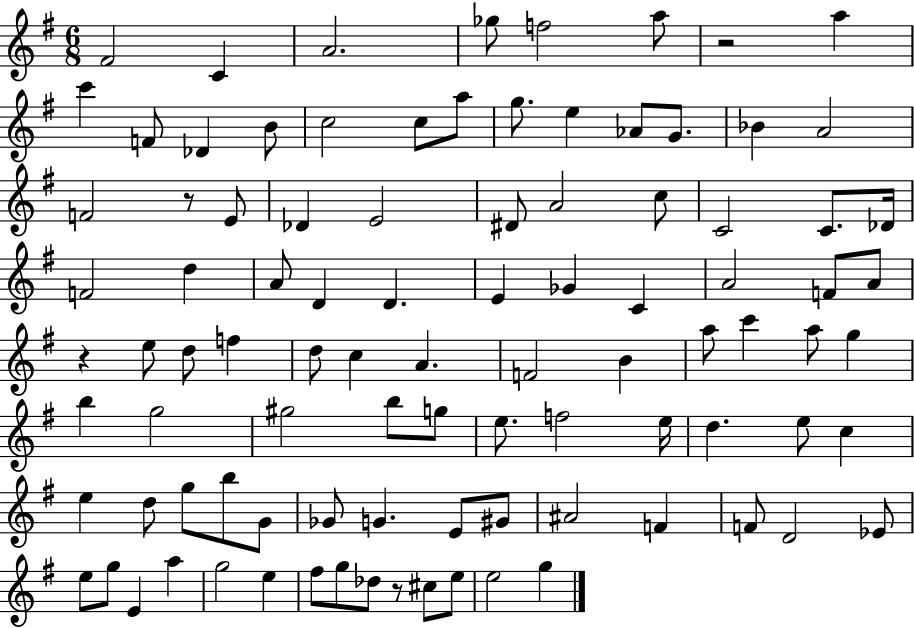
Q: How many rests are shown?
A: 4